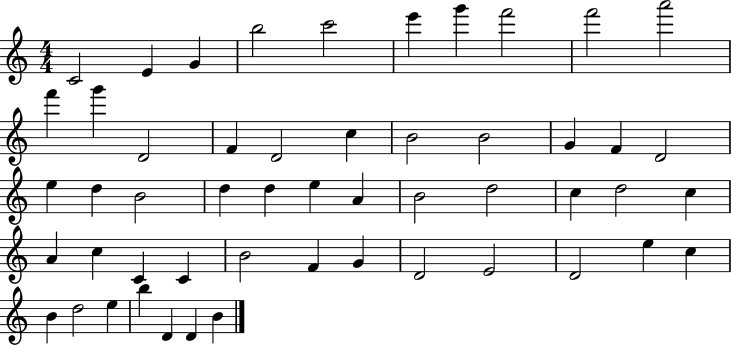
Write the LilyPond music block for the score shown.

{
  \clef treble
  \numericTimeSignature
  \time 4/4
  \key c \major
  c'2 e'4 g'4 | b''2 c'''2 | e'''4 g'''4 f'''2 | f'''2 a'''2 | \break f'''4 g'''4 d'2 | f'4 d'2 c''4 | b'2 b'2 | g'4 f'4 d'2 | \break e''4 d''4 b'2 | d''4 d''4 e''4 a'4 | b'2 d''2 | c''4 d''2 c''4 | \break a'4 c''4 c'4 c'4 | b'2 f'4 g'4 | d'2 e'2 | d'2 e''4 c''4 | \break b'4 d''2 e''4 | b''4 d'4 d'4 b'4 | \bar "|."
}